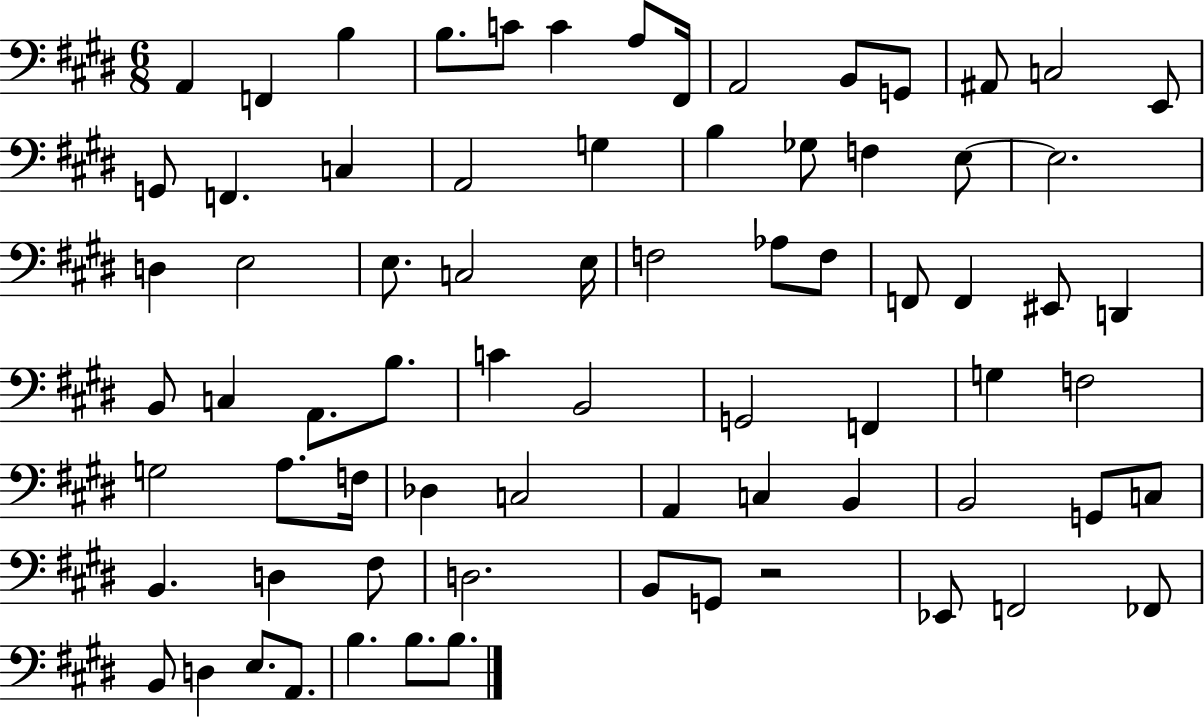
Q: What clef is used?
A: bass